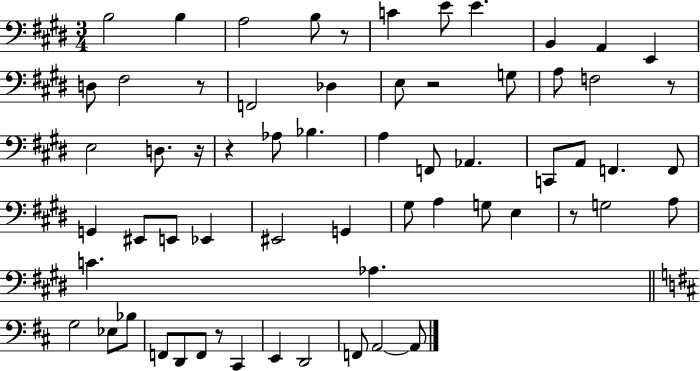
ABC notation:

X:1
T:
M:3/4
L:1/8
K:E clef=bass
B,4 B,2 | A,4 B, z | =C2 E E3 | B,,2 A,,2 E,,2 |
=D, F,4 z | =F,,4 _D,2 | E, z4 =G, | A, =F,4 z |
E,4 =D,3/2 z/2 | z2 _A, _B,3 | A,2 =F,, _A,,3 | =C,, A,, =F,,3 =F,, |
=G,,2 ^E,, =E,, _E,,2 | ^E,,4 =G,,2 | G, A,2 =G, E,2 | z =G,4 A, |
=C3 _A,3 ||
K:Bm clef=bass
G,4 _E, _B, | =F,, D,, =F,, z C,,2 | E,,2 D,,4 | =F,, A,,4- A,, |]